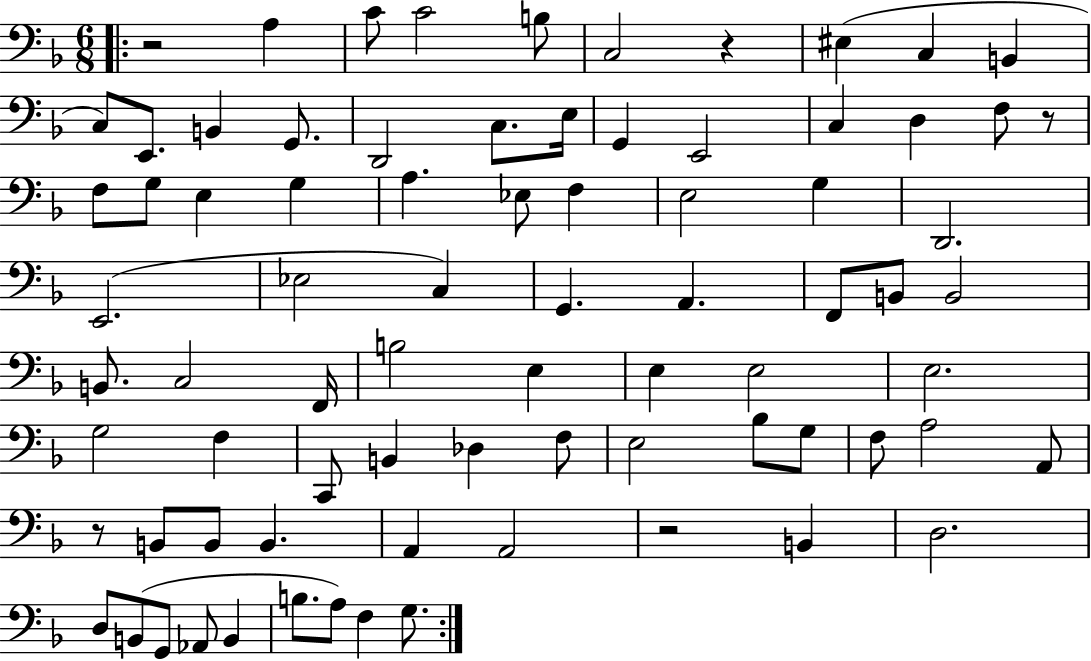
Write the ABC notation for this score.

X:1
T:
M:6/8
L:1/8
K:F clef=bass
|: z4 A,2 | C C4 =B, | C,4 z2 | (^E,2 C,2 =B,,2 |
C,) E,,3/2 =B,,2 G,,3/2 | D,,4 C,3/2 E,/2 | G,,2 E,,4 | C,2 D,2 F, z |
F, G, E,2 G,2 | A,3 _E, F,2 | E,4 G,2 | D,,6 |
(E,,6 | _E,4 C,2) | G,,3 A,,3 | F,, =B,, =B,,4 |
=B,,3/2 C,4 F,,/2 | =B,4 E,2 | E,2 E,4 | E,6 |
G,4 F,2 | C,, =B,,2 _D,2 F, | E,4 B, G, | F, A,4 A,, |
z =B,, =B,, =B,,3 | A,,2 A,,4 | z4 =B,,2 | D,6 |
D, (=B,, G,, _A,, =B,,2 | =B,3/2 A,) F,2 G,3/2 :|